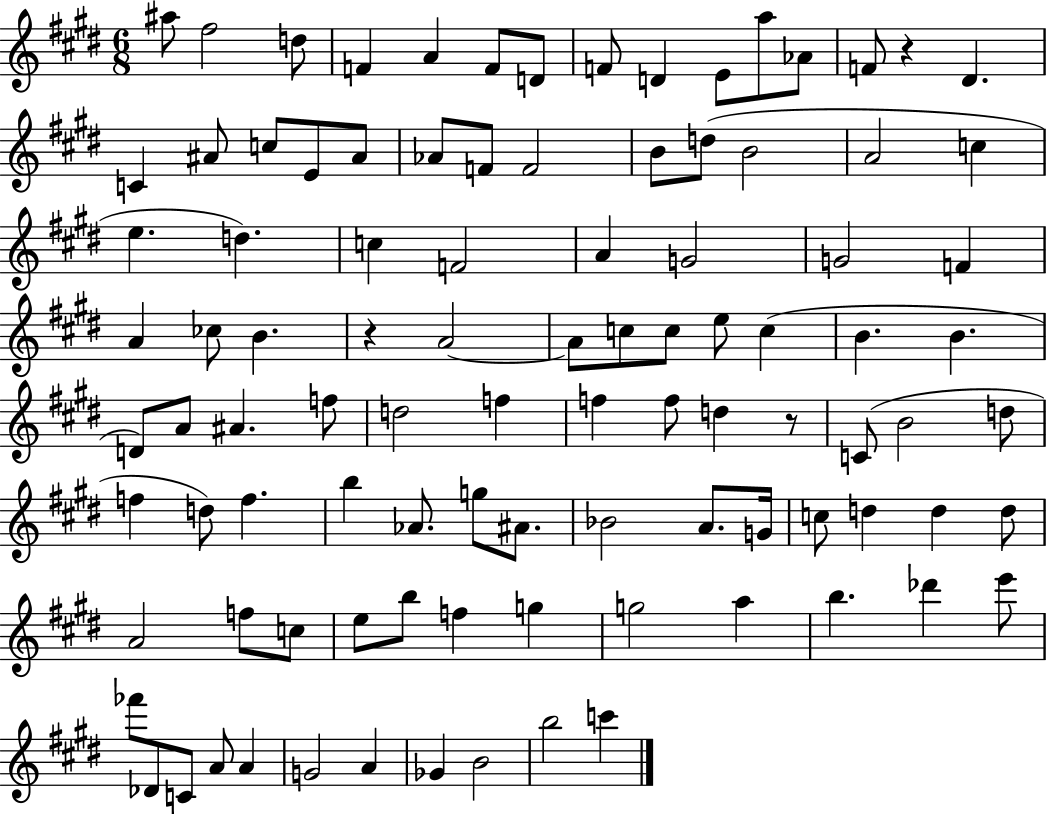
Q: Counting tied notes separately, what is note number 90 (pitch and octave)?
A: G4